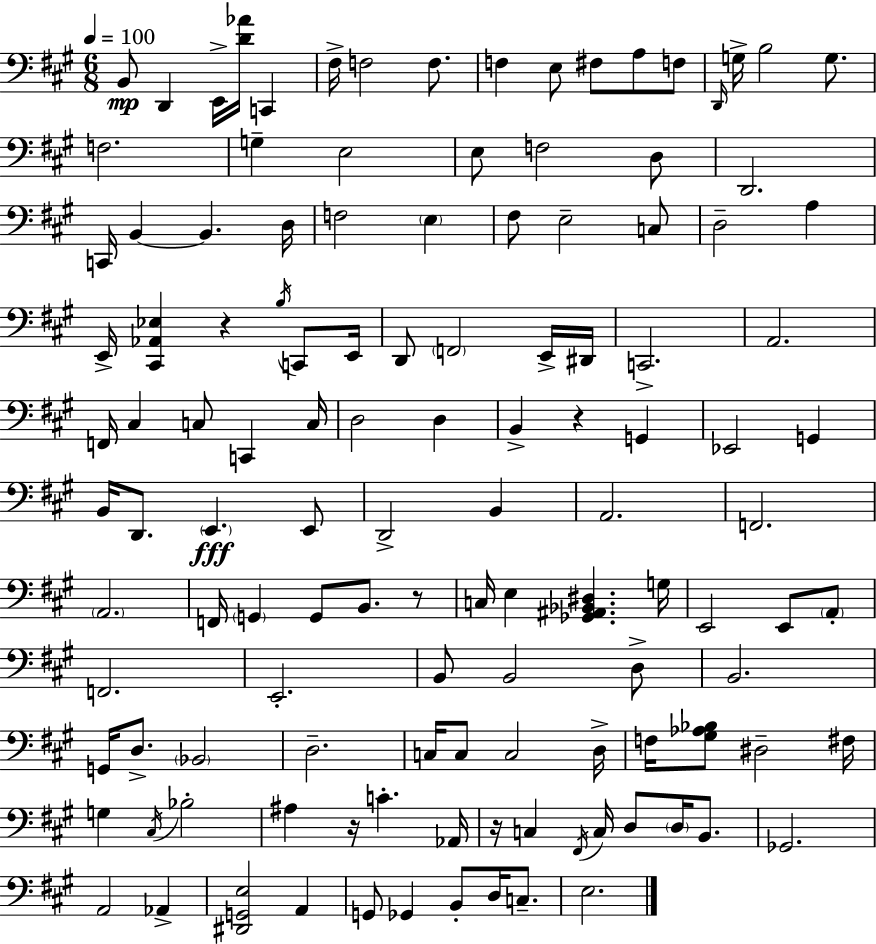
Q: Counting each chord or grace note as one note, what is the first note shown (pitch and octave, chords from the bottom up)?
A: B2